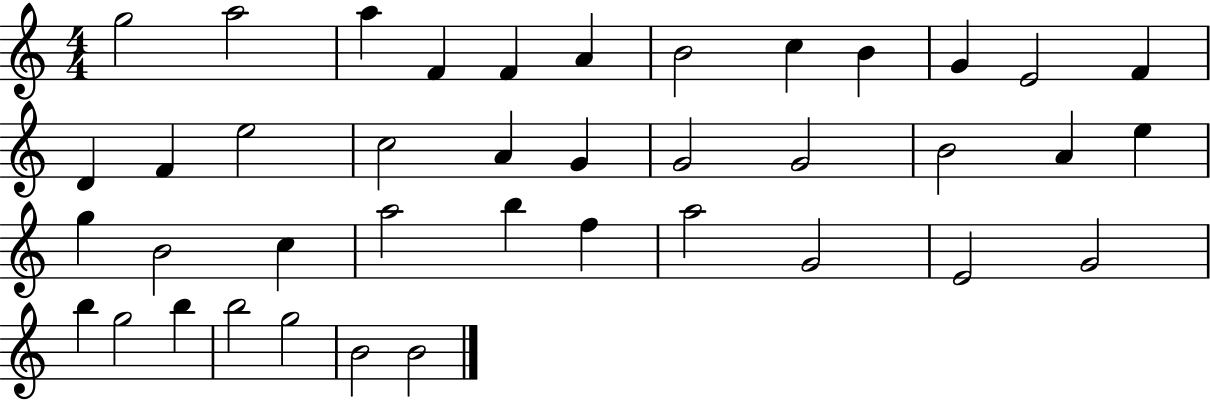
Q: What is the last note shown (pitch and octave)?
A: B4